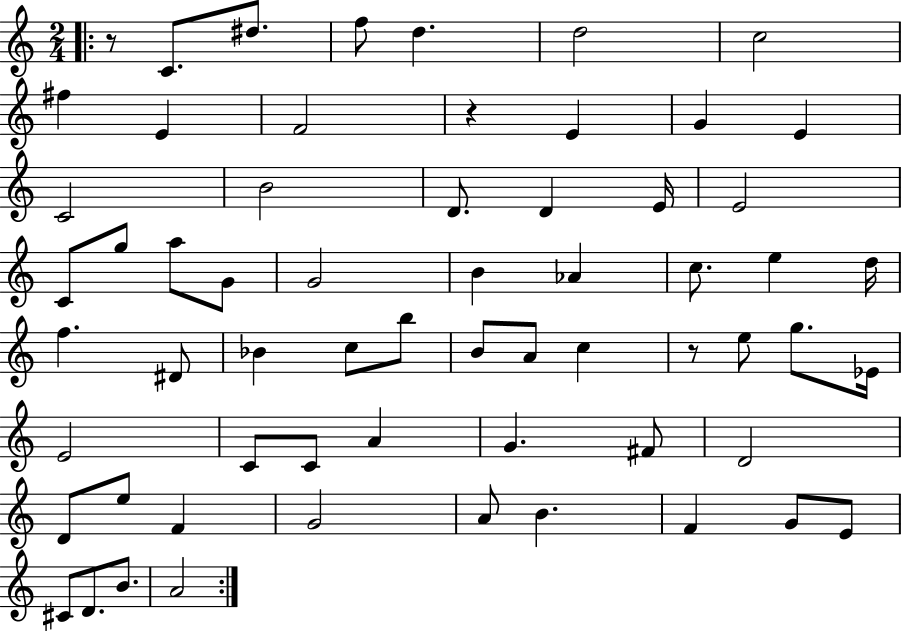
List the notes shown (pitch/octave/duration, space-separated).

R/e C4/e. D#5/e. F5/e D5/q. D5/h C5/h F#5/q E4/q F4/h R/q E4/q G4/q E4/q C4/h B4/h D4/e. D4/q E4/s E4/h C4/e G5/e A5/e G4/e G4/h B4/q Ab4/q C5/e. E5/q D5/s F5/q. D#4/e Bb4/q C5/e B5/e B4/e A4/e C5/q R/e E5/e G5/e. Eb4/s E4/h C4/e C4/e A4/q G4/q. F#4/e D4/h D4/e E5/e F4/q G4/h A4/e B4/q. F4/q G4/e E4/e C#4/e D4/e. B4/e. A4/h